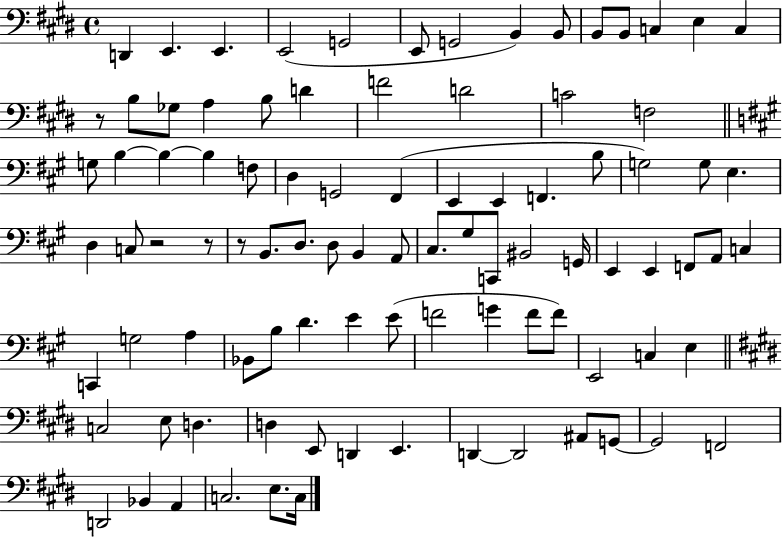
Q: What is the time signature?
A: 4/4